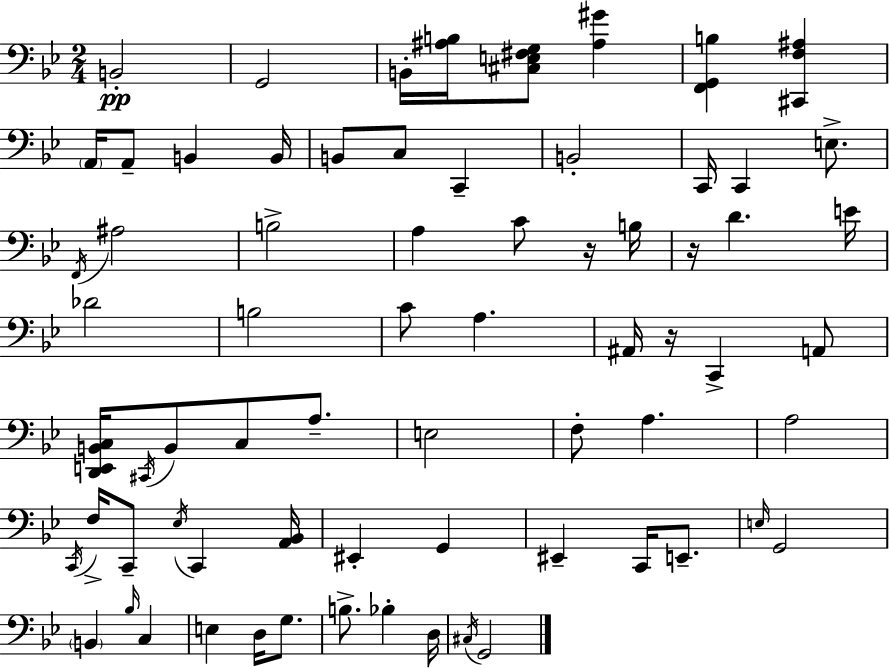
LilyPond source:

{
  \clef bass
  \numericTimeSignature
  \time 2/4
  \key bes \major
  b,2-.\pp | g,2 | b,16-. <ais b>16 <cis e fis g>8 <ais gis'>4 | <f, g, b>4 <cis, f ais>4 | \break \parenthesize a,16 a,8-- b,4 b,16 | b,8 c8 c,4-- | b,2-. | c,16 c,4 e8.-> | \break \acciaccatura { f,16 } ais2 | b2-> | a4 c'8 r16 b16 | r16 d'4. e'16 | \break des'2 | b2 | c'8 a4. | ais,16 r16 c,4-> a,8 | \break <d, e, b, c>16 \acciaccatura { cis,16 } b,8 c8 a8.-- | e2 | f8-. a4. | a2 | \break \acciaccatura { c,16 } f16-> c,8-- \acciaccatura { ees16 } c,4 <a, bes,>16 | eis,4-. g,4 | eis,4-- c,16 e,8.-- | \grace { e16 } g,2 | \break \parenthesize b,4 \grace { bes16 } c4 | e4 d16 g8. | b8.-> bes4-. d16 | \acciaccatura { cis16 } g,2 | \break \bar "|."
}